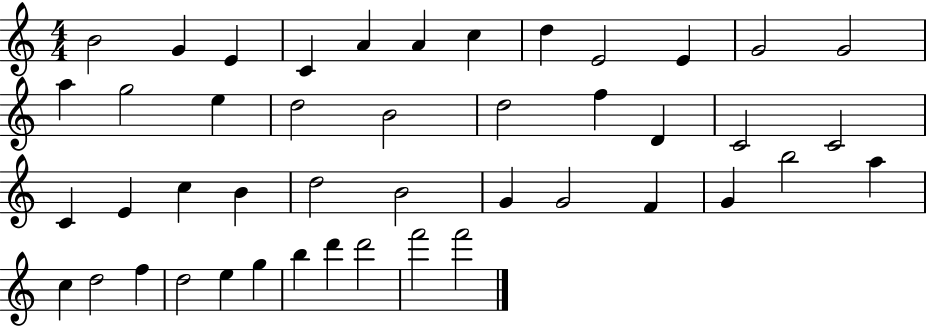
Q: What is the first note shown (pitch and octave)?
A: B4